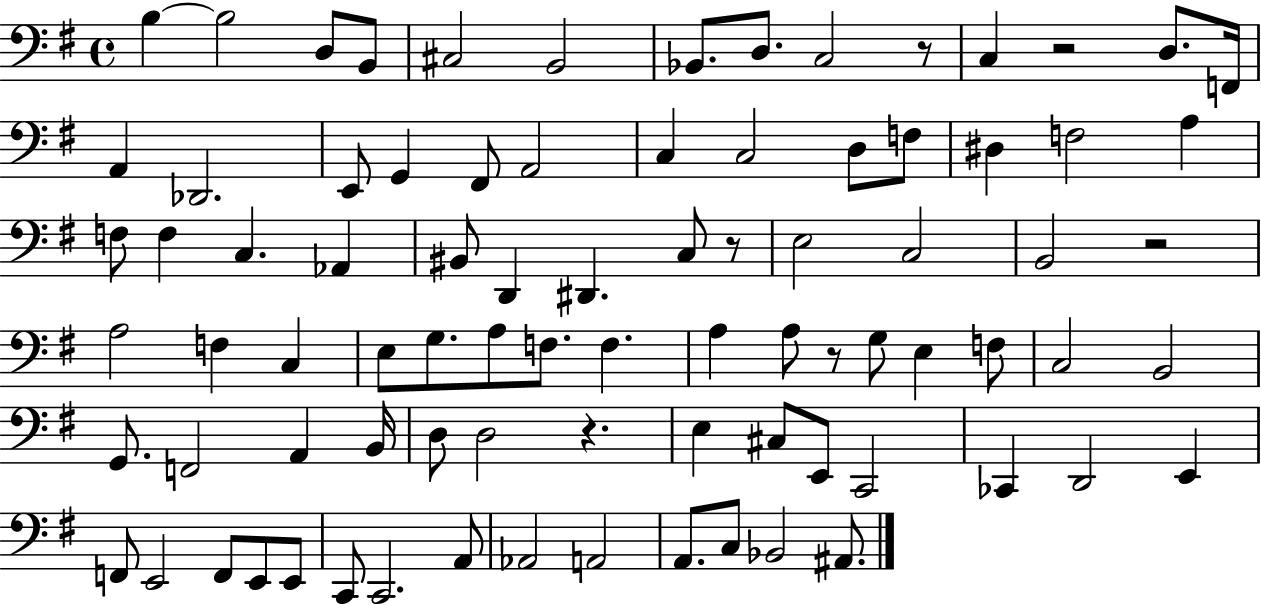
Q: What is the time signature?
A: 4/4